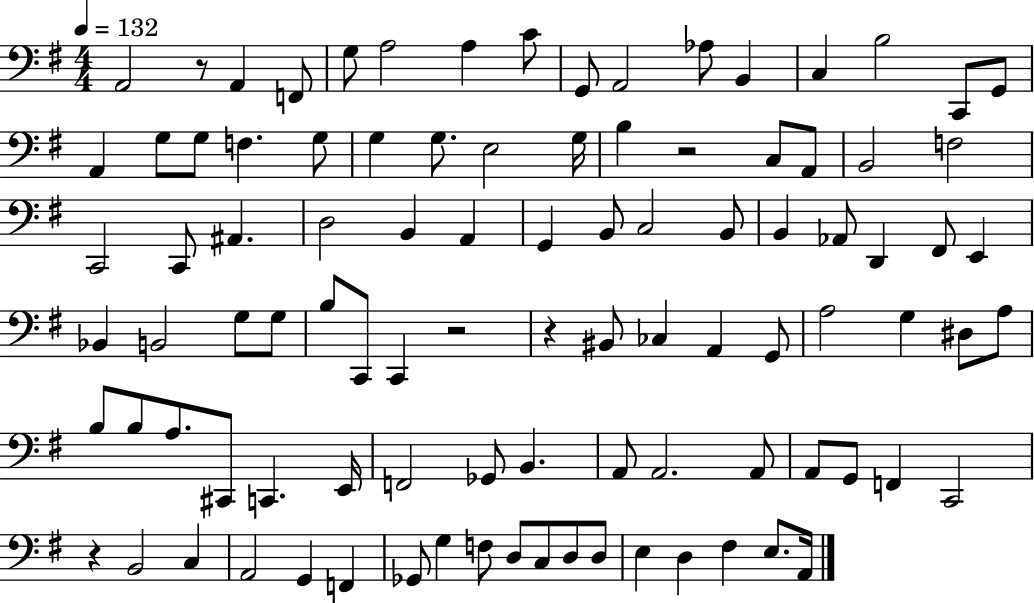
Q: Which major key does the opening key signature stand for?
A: G major